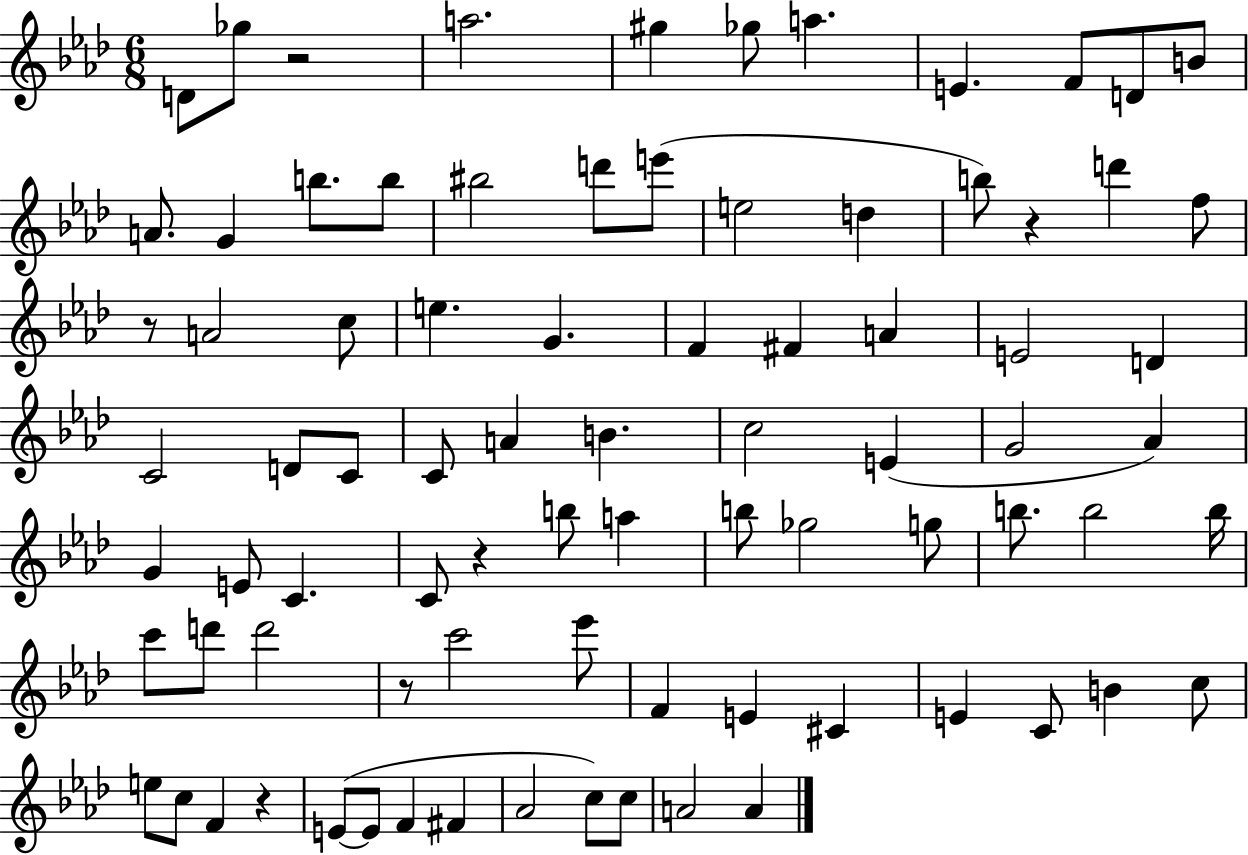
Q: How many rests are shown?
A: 6